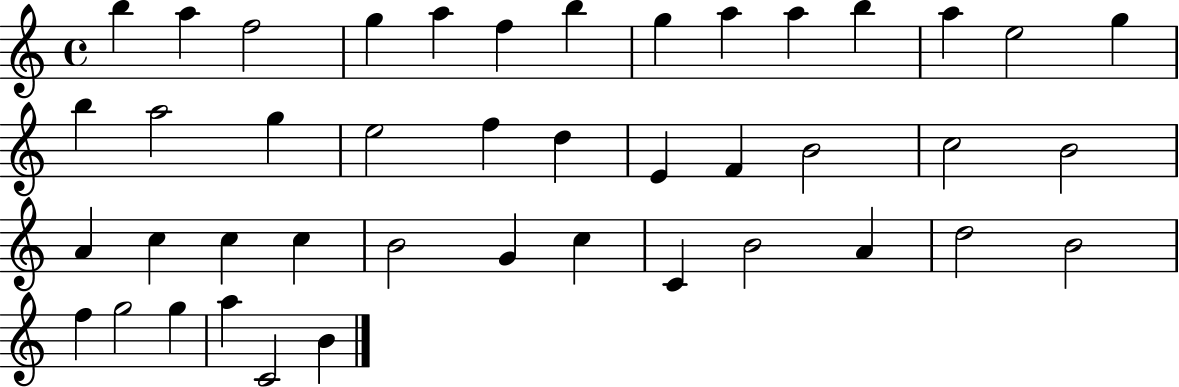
{
  \clef treble
  \time 4/4
  \defaultTimeSignature
  \key c \major
  b''4 a''4 f''2 | g''4 a''4 f''4 b''4 | g''4 a''4 a''4 b''4 | a''4 e''2 g''4 | \break b''4 a''2 g''4 | e''2 f''4 d''4 | e'4 f'4 b'2 | c''2 b'2 | \break a'4 c''4 c''4 c''4 | b'2 g'4 c''4 | c'4 b'2 a'4 | d''2 b'2 | \break f''4 g''2 g''4 | a''4 c'2 b'4 | \bar "|."
}